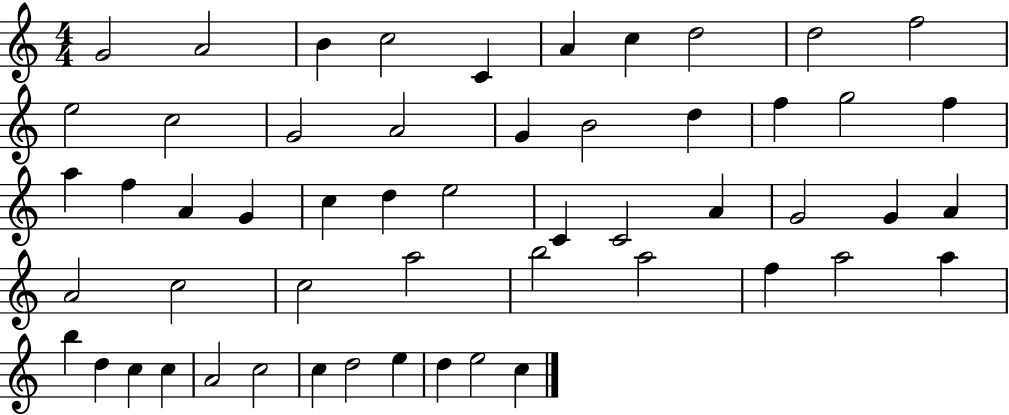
G4/h A4/h B4/q C5/h C4/q A4/q C5/q D5/h D5/h F5/h E5/h C5/h G4/h A4/h G4/q B4/h D5/q F5/q G5/h F5/q A5/q F5/q A4/q G4/q C5/q D5/q E5/h C4/q C4/h A4/q G4/h G4/q A4/q A4/h C5/h C5/h A5/h B5/h A5/h F5/q A5/h A5/q B5/q D5/q C5/q C5/q A4/h C5/h C5/q D5/h E5/q D5/q E5/h C5/q